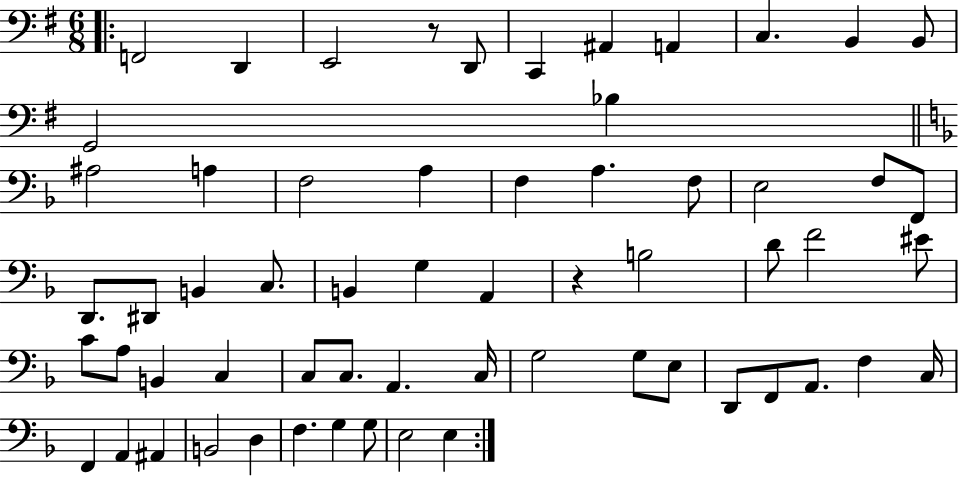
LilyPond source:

{
  \clef bass
  \numericTimeSignature
  \time 6/8
  \key g \major
  \repeat volta 2 { \bar ".|:" f,2 d,4 | e,2 r8 d,8 | c,4 ais,4 a,4 | c4. b,4 b,8 | \break g,2 bes4 | \bar "||" \break \key f \major ais2 a4 | f2 a4 | f4 a4. f8 | e2 f8 f,8 | \break d,8. dis,8 b,4 c8. | b,4 g4 a,4 | r4 b2 | d'8 f'2 eis'8 | \break c'8 a8 b,4 c4 | c8 c8. a,4. c16 | g2 g8 e8 | d,8 f,8 a,8. f4 c16 | \break f,4 a,4 ais,4 | b,2 d4 | f4. g4 g8 | e2 e4 | \break }
}